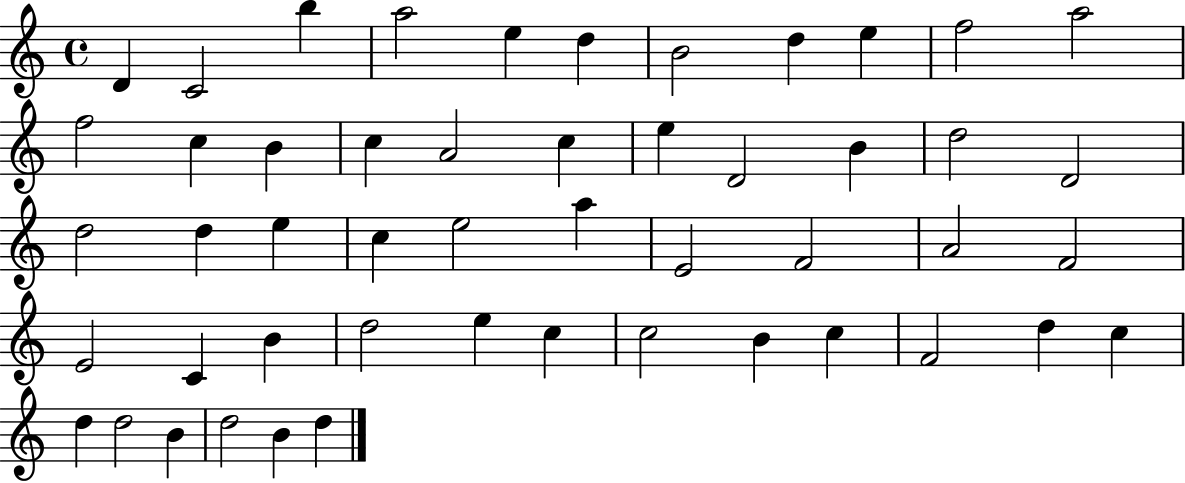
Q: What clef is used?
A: treble